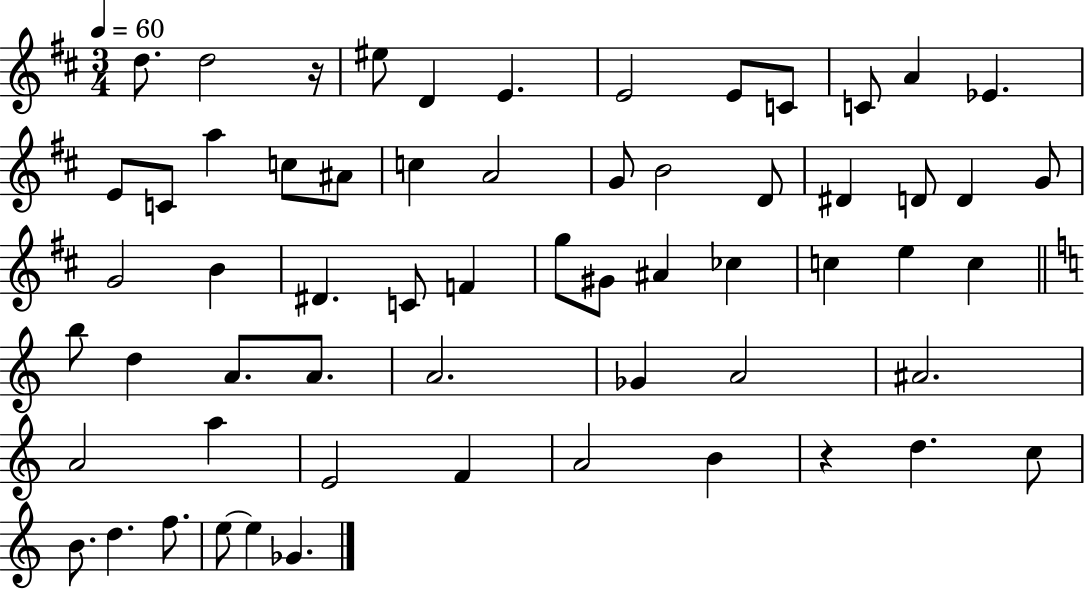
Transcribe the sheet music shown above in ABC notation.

X:1
T:
M:3/4
L:1/8
Q:1/4=60
K:D
d3/2 d4 z/2 | ^e D2 =E3 | E4 E =C | =C A2 _E3 |
E =C a2 =c ^A | =c2 A4 | G B4 D | ^D2 =D =D2 G |
G4 B2 | ^D3 =C =F2 | g ^G ^A2 _c2 | =c2 e2 =c2 ||
K:C
b d2 A3/2 A3/2 | A6 | _G2 A4 | ^A6 |
A4 a2 | E4 F2 | A4 B2 | z2 d3 c |
B3/2 d3 f3/2 | e- e2 _G3 |]